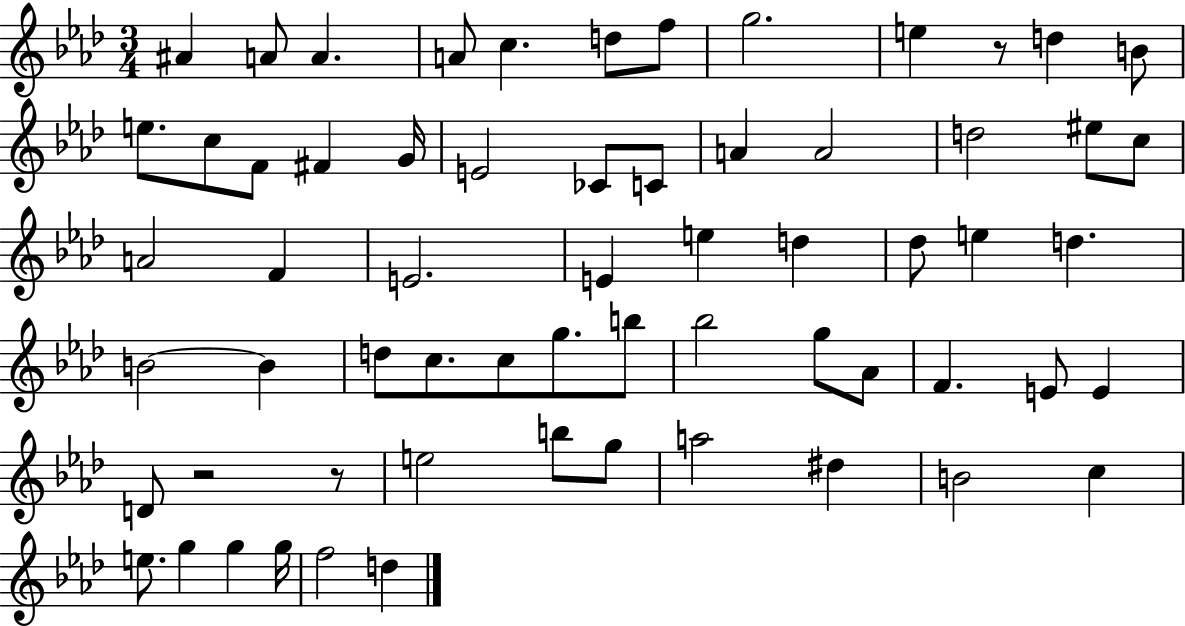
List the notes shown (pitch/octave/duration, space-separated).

A#4/q A4/e A4/q. A4/e C5/q. D5/e F5/e G5/h. E5/q R/e D5/q B4/e E5/e. C5/e F4/e F#4/q G4/s E4/h Cb4/e C4/e A4/q A4/h D5/h E#5/e C5/e A4/h F4/q E4/h. E4/q E5/q D5/q Db5/e E5/q D5/q. B4/h B4/q D5/e C5/e. C5/e G5/e. B5/e Bb5/h G5/e Ab4/e F4/q. E4/e E4/q D4/e R/h R/e E5/h B5/e G5/e A5/h D#5/q B4/h C5/q E5/e. G5/q G5/q G5/s F5/h D5/q